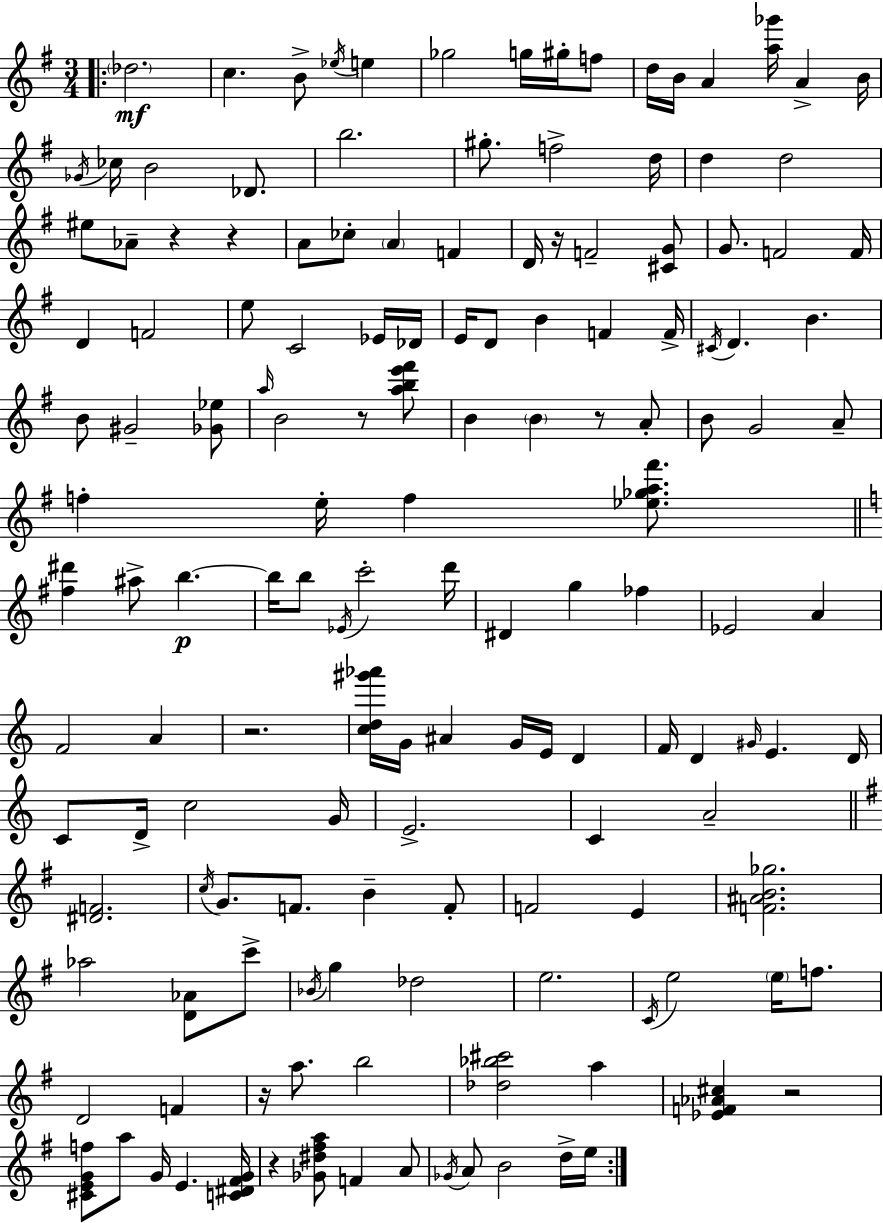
{
  \clef treble
  \numericTimeSignature
  \time 3/4
  \key e \minor
  \repeat volta 2 { \bar ".|:" \parenthesize des''2.\mf | c''4. b'8-> \acciaccatura { ees''16 } e''4 | ges''2 g''16 gis''16-. f''8 | d''16 b'16 a'4 <a'' ges'''>16 a'4-> b'16 | \break \acciaccatura { ges'16 } ces''16 b'2 des'8. | b''2. | gis''8.-. f''2-> d''16 | d''4 d''2 | \break eis''8 aes'8-- r4 r4 | a'8 ces''8-. \parenthesize a'4 f'4 | d'16 r16 f'2-- <cis' g'>8 | g'8. f'2 f'16 | \break d'4 f'2 | e''8 c'2 ees'16 des'16 | e'16 d'8 b'4 f'4 f'16-> | \acciaccatura { cis'16 } d'4. b'4. | \break b'8 gis'2-- <ges' ees''>8 | \grace { a''16 } b'2 r8 <a'' b'' e''' fis'''>8 | b'4 \parenthesize b'4 r8 a'8-. | b'8 g'2 a'8-- | \break f''4-. e''16-. f''4 <ees'' ges'' a'' fis'''>8. | \bar "||" \break \key c \major <fis'' dis'''>4 ais''8-> b''4.~\p | b''16 b''8 \acciaccatura { ees'16 } c'''2-. d'''16 | dis'4 g''4 fes''4 | ees'2 a'4 | \break f'2 a'4 | r2. | <c'' d'' gis''' aes'''>16 g'16 ais'4 g'16 e'16 d'4 | f'16 d'4 \grace { gis'16 } e'4. d'16 | \break c'8 d'16-> c''2 g'16 | e'2.-> | c'4 a'2-- | \bar "||" \break \key e \minor <dis' f'>2. | \acciaccatura { c''16 } g'8. f'8. b'4-- f'8-. | f'2 e'4 | <f' ais' b' ges''>2. | \break aes''2 <d' aes'>8 c'''8-> | \acciaccatura { bes'16 } g''4 des''2 | e''2. | \acciaccatura { c'16 } e''2 \parenthesize e''16 f''8. | \break d'2 f'4 | r16 a''8. b''2 | <des'' bes'' cis'''>2 a''4 | <ees' f' aes' cis''>4 r2 | \break <cis' e' g' f''>8 a''8 g'16 e'4. <c' dis' fis' g'>16 | r4 <ges' dis'' fis'' a''>8 f'4 a'8 | \acciaccatura { ges'16 } a'8 b'2 d''16-> e''16 | }
}